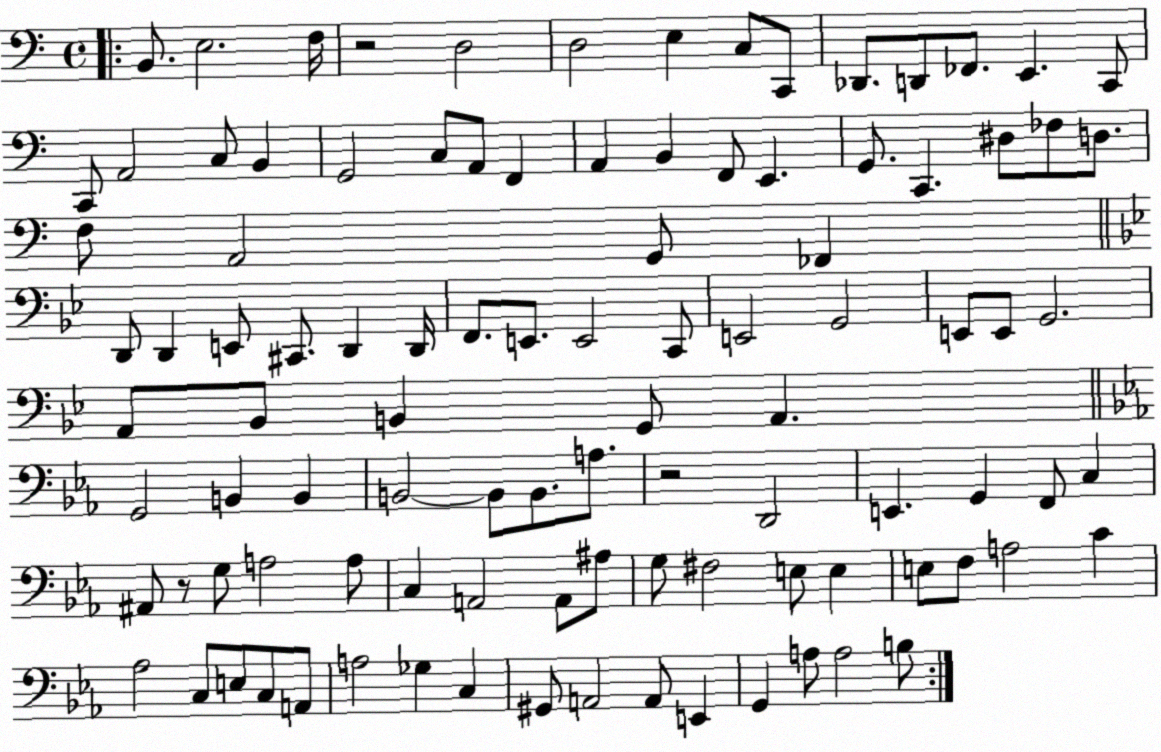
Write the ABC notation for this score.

X:1
T:
M:C
L:1/8
K:C clef=bass
|: B,,3/2 E,6 F,/2 | z4 D,4 | D,4 E,2 C, C,, | _D,,3/2 =D,, _F,,3/2 E,,3 C,, |
C,, A,,4 C, B,,2 | G,,4 C, A,, F,,2 | A,,2 B,,2 F,, E,,3 | G,,3/2 C,,3 ^D, _F, =D,3/2 |
F, A,,4 G,, _F,,2 ||
K:Gm clef=bass
D,, D,,2 =E,, ^C,,3/2 D,,2 D,,/2 | F,,3/2 =E,,3/2 =E,,4 C,, | =E,,4 G,,4 | =E,, =E,, G,,6 |
A,, B,, =B,,2 G,, A,,3 ||
K:Cm clef=bass
G,,4 =B,,2 =B,,2 | =B,,4- =B,, =B,,3/2 =A,3/2 | z4 D,,4 | =E,,3 G,,2 F,, C,2 |
^A,, z G, =A,4 =A, | C,2 =A,,4 =A,, ^A, | G, ^F,4 =E, =E,2 | =E, F, =A,4 C2 |
A,4 C, =E, C, =A,, | =A,4 _G,2 C,2 | ^G,, =A,,4 =A,, =E,,2 | G,,2 =A, =A,4 =B, :|